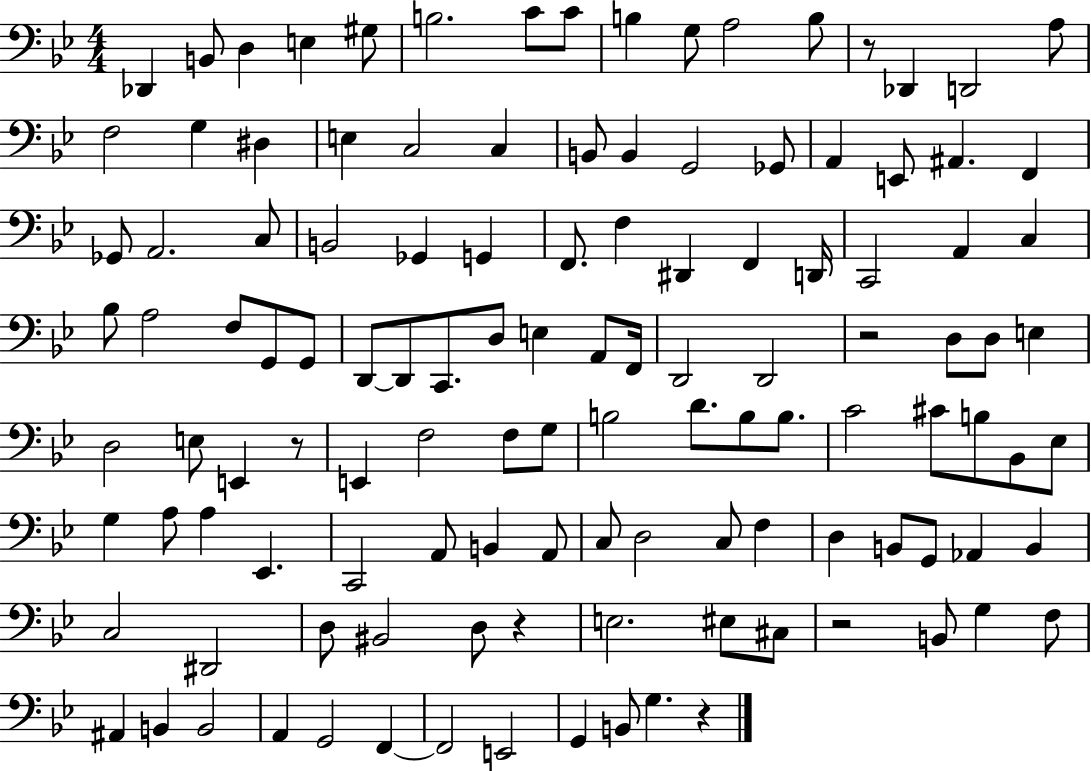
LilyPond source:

{
  \clef bass
  \numericTimeSignature
  \time 4/4
  \key bes \major
  des,4 b,8 d4 e4 gis8 | b2. c'8 c'8 | b4 g8 a2 b8 | r8 des,4 d,2 a8 | \break f2 g4 dis4 | e4 c2 c4 | b,8 b,4 g,2 ges,8 | a,4 e,8 ais,4. f,4 | \break ges,8 a,2. c8 | b,2 ges,4 g,4 | f,8. f4 dis,4 f,4 d,16 | c,2 a,4 c4 | \break bes8 a2 f8 g,8 g,8 | d,8~ d,8 c,8. d8 e4 a,8 f,16 | d,2 d,2 | r2 d8 d8 e4 | \break d2 e8 e,4 r8 | e,4 f2 f8 g8 | b2 d'8. b8 b8. | c'2 cis'8 b8 bes,8 ees8 | \break g4 a8 a4 ees,4. | c,2 a,8 b,4 a,8 | c8 d2 c8 f4 | d4 b,8 g,8 aes,4 b,4 | \break c2 dis,2 | d8 bis,2 d8 r4 | e2. eis8 cis8 | r2 b,8 g4 f8 | \break ais,4 b,4 b,2 | a,4 g,2 f,4~ | f,2 e,2 | g,4 b,8 g4. r4 | \break \bar "|."
}